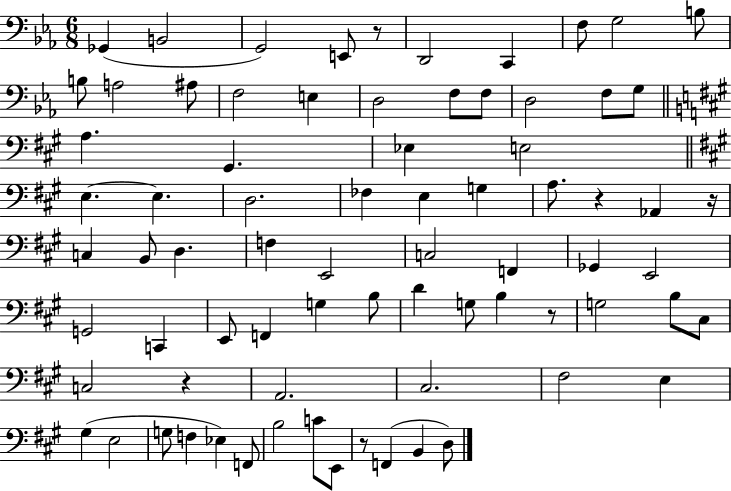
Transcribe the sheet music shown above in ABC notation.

X:1
T:
M:6/8
L:1/8
K:Eb clef=bass
(_G,,2 =B,,4 | G,,4) =E,, z | D,,4 C,,2 | F, G,4 =B, |
=B, =A,4 ^A, | F,4 =E,2 | D,4 F, F, | D,4 F, G, ||
K:A clef=bass
A,3 G,,3 | _E,2 =E,4 ||
K:A clef=bass
E,3- E,3 | D,6 | _F,2 E,2 =G,2 | A,3/2 z2 _A,,2 z/2 |
=C,2 B,, D,3 | =F,2 E,,4 | =C,4 =F,,2 | _G,,2 E,,4 |
=G,,4 =C,,2 | E,, =F,,2 =G,2 B, | D2 =G, B,2 z | =G,4 B, C, |
=C,4 z2 | A,,6 | C,6 | F,4 E,2 |
(G,2 E,4 | =G, =F,2 _E,2) =F,, | B,4 =C E,, | z (=F,,2 B,,2 D,) |]